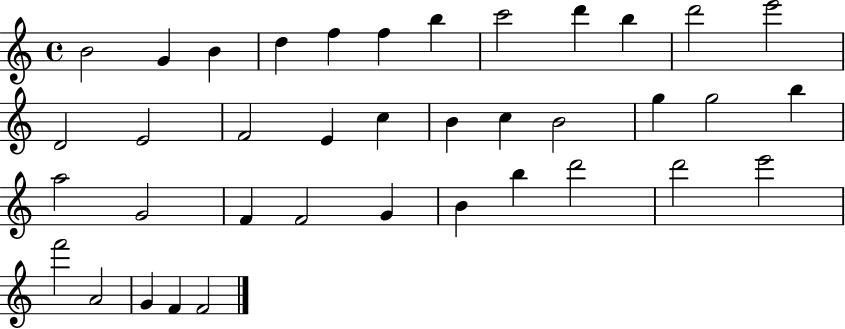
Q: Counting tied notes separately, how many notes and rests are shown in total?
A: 38